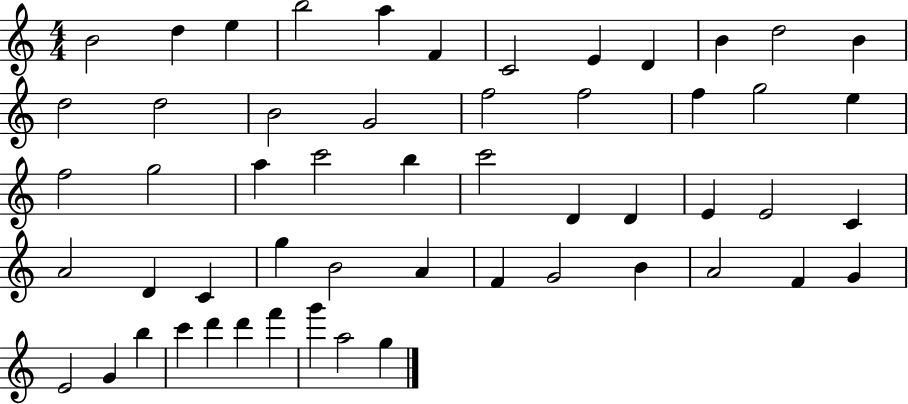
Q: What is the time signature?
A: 4/4